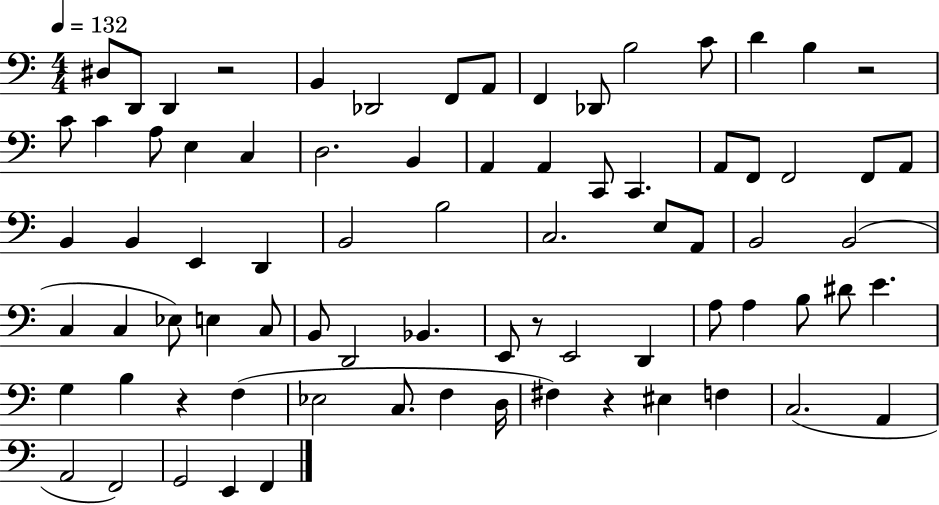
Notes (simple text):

D#3/e D2/e D2/q R/h B2/q Db2/h F2/e A2/e F2/q Db2/e B3/h C4/e D4/q B3/q R/h C4/e C4/q A3/e E3/q C3/q D3/h. B2/q A2/q A2/q C2/e C2/q. A2/e F2/e F2/h F2/e A2/e B2/q B2/q E2/q D2/q B2/h B3/h C3/h. E3/e A2/e B2/h B2/h C3/q C3/q Eb3/e E3/q C3/e B2/e D2/h Bb2/q. E2/e R/e E2/h D2/q A3/e A3/q B3/e D#4/e E4/q. G3/q B3/q R/q F3/q Eb3/h C3/e. F3/q D3/s F#3/q R/q E#3/q F3/q C3/h. A2/q A2/h F2/h G2/h E2/q F2/q